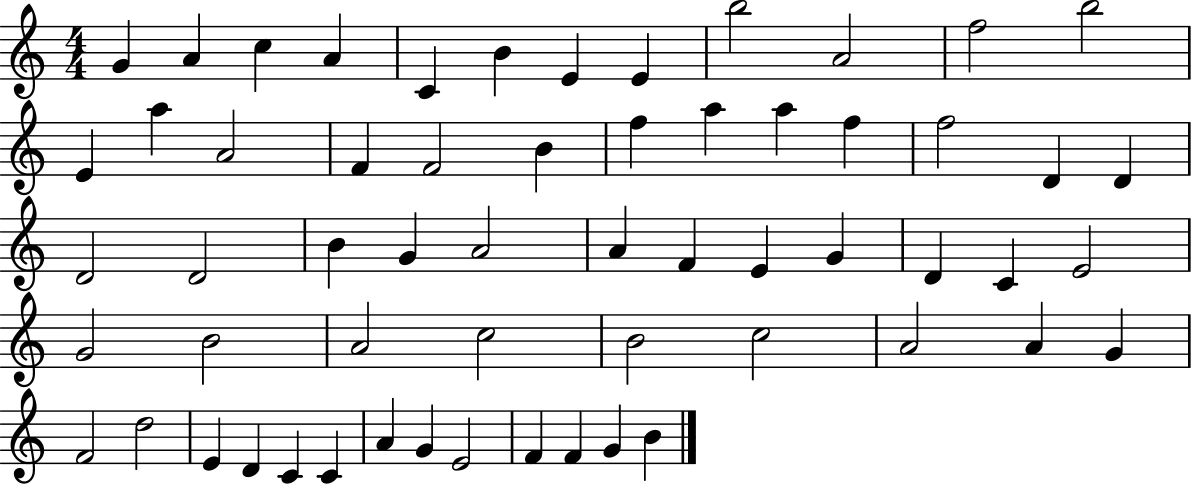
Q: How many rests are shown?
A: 0